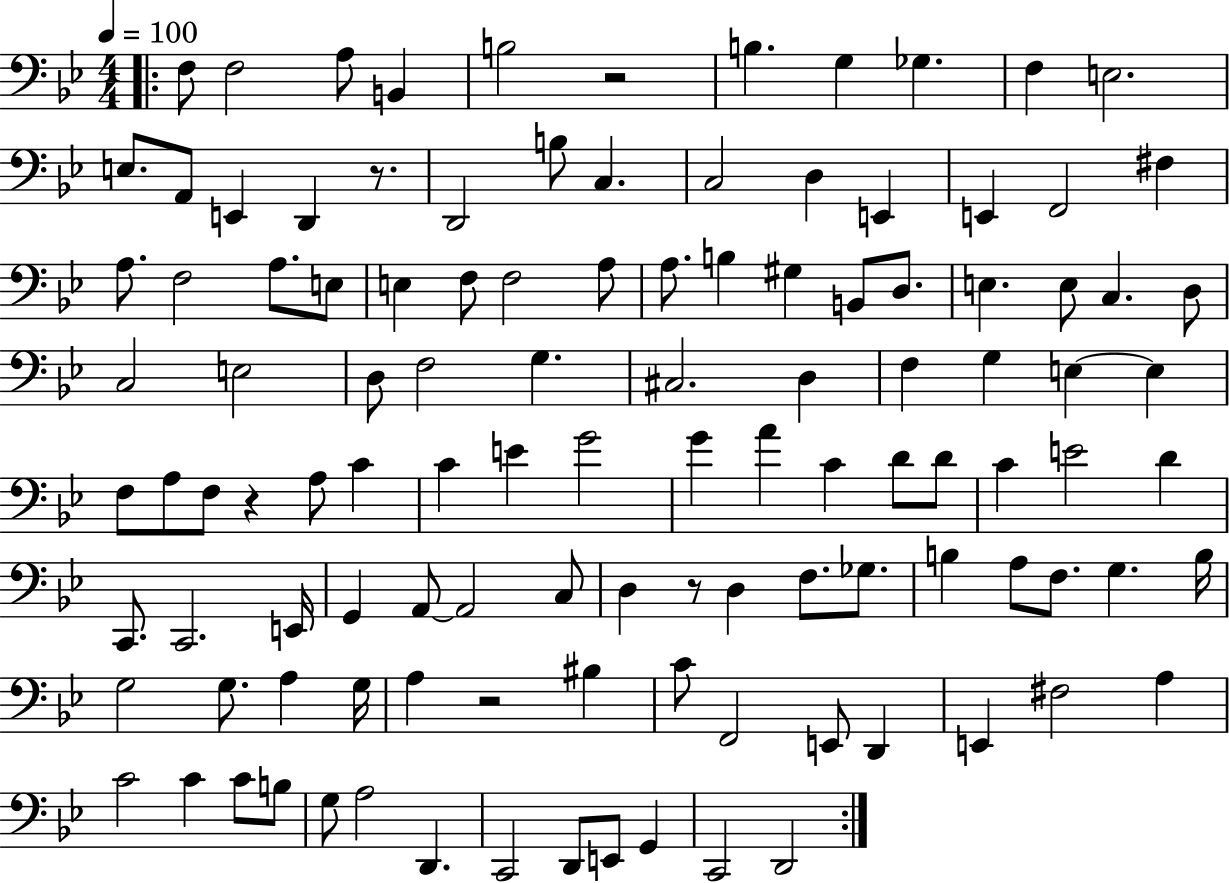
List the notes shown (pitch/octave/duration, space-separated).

F3/e F3/h A3/e B2/q B3/h R/h B3/q. G3/q Gb3/q. F3/q E3/h. E3/e. A2/e E2/q D2/q R/e. D2/h B3/e C3/q. C3/h D3/q E2/q E2/q F2/h F#3/q A3/e. F3/h A3/e. E3/e E3/q F3/e F3/h A3/e A3/e. B3/q G#3/q B2/e D3/e. E3/q. E3/e C3/q. D3/e C3/h E3/h D3/e F3/h G3/q. C#3/h. D3/q F3/q G3/q E3/q E3/q F3/e A3/e F3/e R/q A3/e C4/q C4/q E4/q G4/h G4/q A4/q C4/q D4/e D4/e C4/q E4/h D4/q C2/e. C2/h. E2/s G2/q A2/e A2/h C3/e D3/q R/e D3/q F3/e. Gb3/e. B3/q A3/e F3/e. G3/q. B3/s G3/h G3/e. A3/q G3/s A3/q R/h B#3/q C4/e F2/h E2/e D2/q E2/q F#3/h A3/q C4/h C4/q C4/e B3/e G3/e A3/h D2/q. C2/h D2/e E2/e G2/q C2/h D2/h